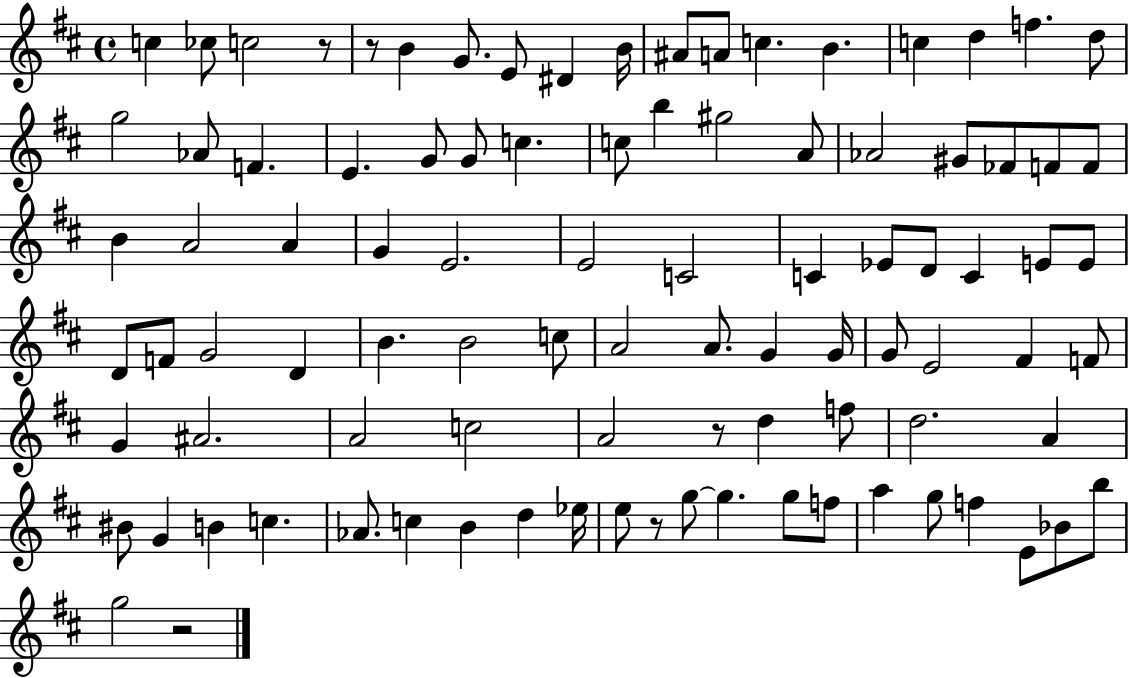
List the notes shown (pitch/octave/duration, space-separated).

C5/q Cb5/e C5/h R/e R/e B4/q G4/e. E4/e D#4/q B4/s A#4/e A4/e C5/q. B4/q. C5/q D5/q F5/q. D5/e G5/h Ab4/e F4/q. E4/q. G4/e G4/e C5/q. C5/e B5/q G#5/h A4/e Ab4/h G#4/e Fb4/e F4/e F4/e B4/q A4/h A4/q G4/q E4/h. E4/h C4/h C4/q Eb4/e D4/e C4/q E4/e E4/e D4/e F4/e G4/h D4/q B4/q. B4/h C5/e A4/h A4/e. G4/q G4/s G4/e E4/h F#4/q F4/e G4/q A#4/h. A4/h C5/h A4/h R/e D5/q F5/e D5/h. A4/q B#4/e G4/q B4/q C5/q. Ab4/e. C5/q B4/q D5/q Eb5/s E5/e R/e G5/e G5/q. G5/e F5/e A5/q G5/e F5/q E4/e Bb4/e B5/e G5/h R/h